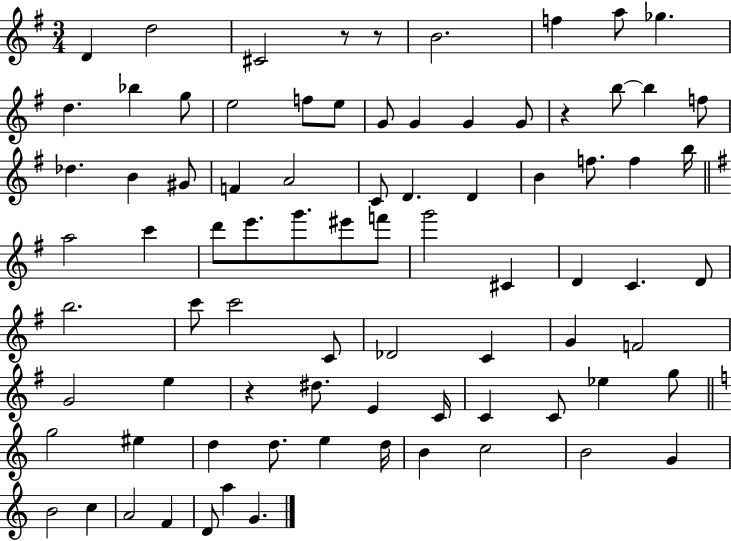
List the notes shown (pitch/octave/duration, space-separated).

D4/q D5/h C#4/h R/e R/e B4/h. F5/q A5/e Gb5/q. D5/q. Bb5/q G5/e E5/h F5/e E5/e G4/e G4/q G4/q G4/e R/q B5/e B5/q F5/e Db5/q. B4/q G#4/e F4/q A4/h C4/e D4/q. D4/q B4/q F5/e. F5/q B5/s A5/h C6/q D6/e E6/e. G6/e. E#6/e F6/e G6/h C#4/q D4/q C4/q. D4/e B5/h. C6/e C6/h C4/e Db4/h C4/q G4/q F4/h G4/h E5/q R/q D#5/e. E4/q C4/s C4/q C4/e Eb5/q G5/e G5/h E#5/q D5/q D5/e. E5/q D5/s B4/q C5/h B4/h G4/q B4/h C5/q A4/h F4/q D4/e A5/q G4/q.